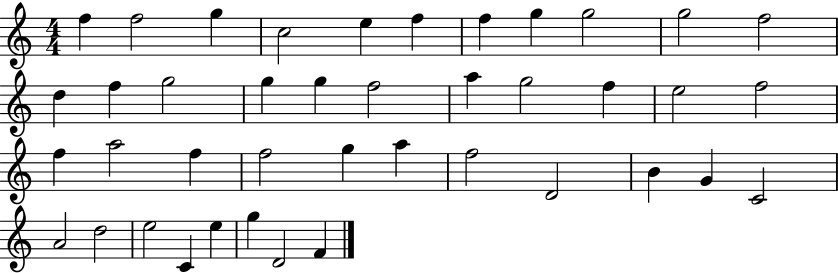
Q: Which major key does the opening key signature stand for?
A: C major